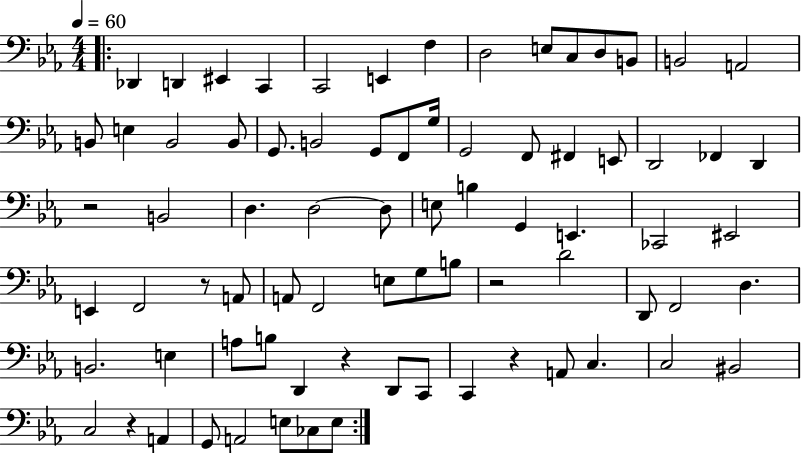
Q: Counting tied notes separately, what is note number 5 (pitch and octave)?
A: C2